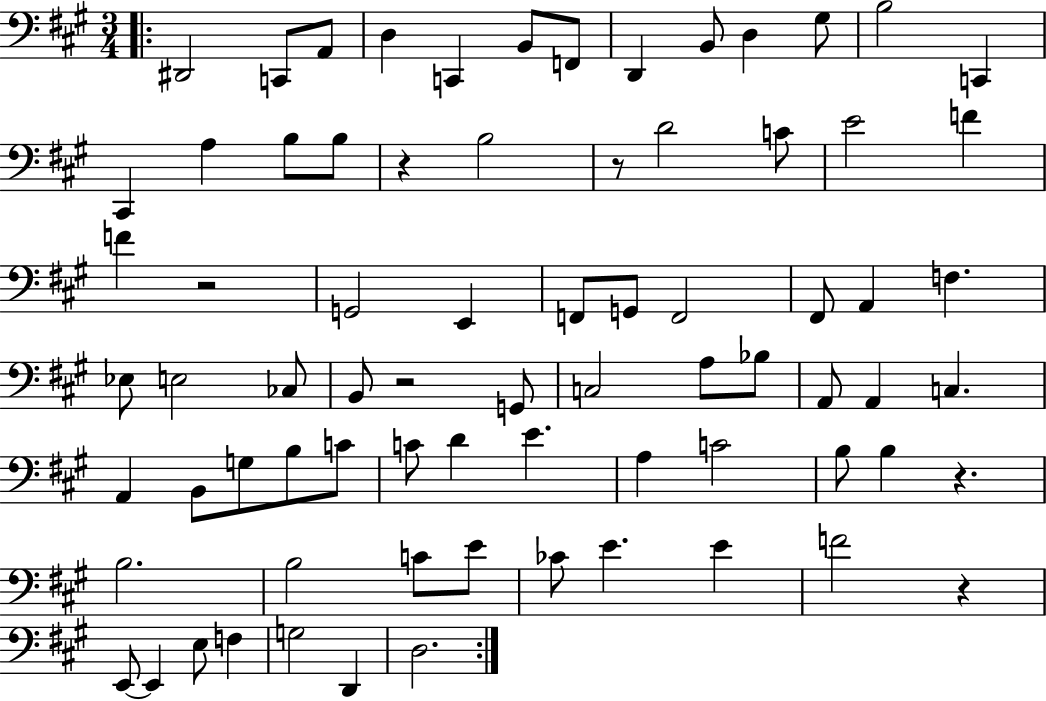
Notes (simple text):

D#2/h C2/e A2/e D3/q C2/q B2/e F2/e D2/q B2/e D3/q G#3/e B3/h C2/q C#2/q A3/q B3/e B3/e R/q B3/h R/e D4/h C4/e E4/h F4/q F4/q R/h G2/h E2/q F2/e G2/e F2/h F#2/e A2/q F3/q. Eb3/e E3/h Cb3/e B2/e R/h G2/e C3/h A3/e Bb3/e A2/e A2/q C3/q. A2/q B2/e G3/e B3/e C4/e C4/e D4/q E4/q. A3/q C4/h B3/e B3/q R/q. B3/h. B3/h C4/e E4/e Cb4/e E4/q. E4/q F4/h R/q E2/e E2/q E3/e F3/q G3/h D2/q D3/h.